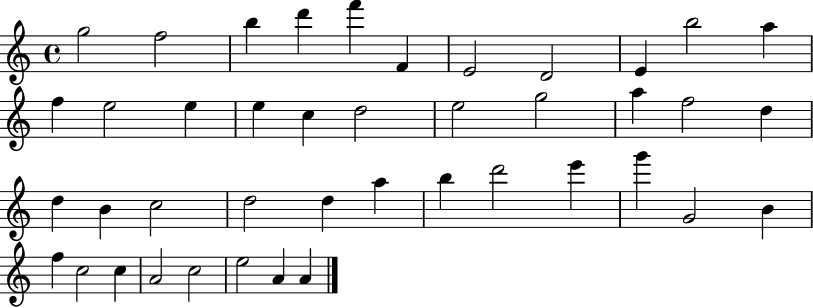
X:1
T:
M:C
L:1/8
K:C
g4 f4 | b2 d'2 f'2 F2 | E4 D4 | E2 b4 a2 |
f2 e4 e2 | e2 c2 d4 | e4 g4 | a2 f4 d2 |
d2 B2 c4 | d4 d2 a2 | b2 d'4 e'2 | g'2 G4 B2 |
f2 c4 c2 | A4 c4 | e4 A2 A2 |]